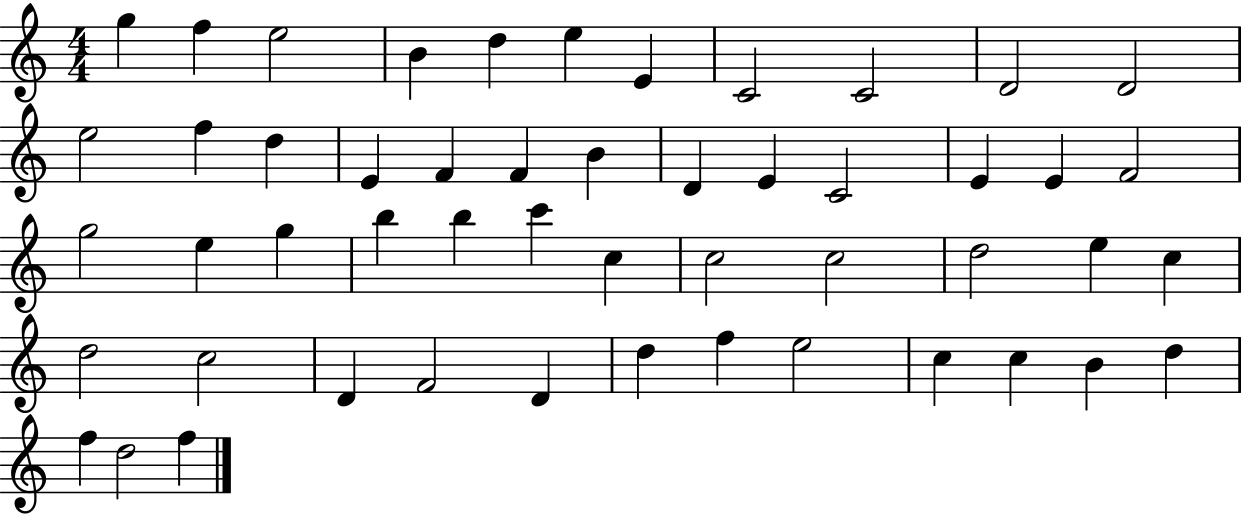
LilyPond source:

{
  \clef treble
  \numericTimeSignature
  \time 4/4
  \key c \major
  g''4 f''4 e''2 | b'4 d''4 e''4 e'4 | c'2 c'2 | d'2 d'2 | \break e''2 f''4 d''4 | e'4 f'4 f'4 b'4 | d'4 e'4 c'2 | e'4 e'4 f'2 | \break g''2 e''4 g''4 | b''4 b''4 c'''4 c''4 | c''2 c''2 | d''2 e''4 c''4 | \break d''2 c''2 | d'4 f'2 d'4 | d''4 f''4 e''2 | c''4 c''4 b'4 d''4 | \break f''4 d''2 f''4 | \bar "|."
}